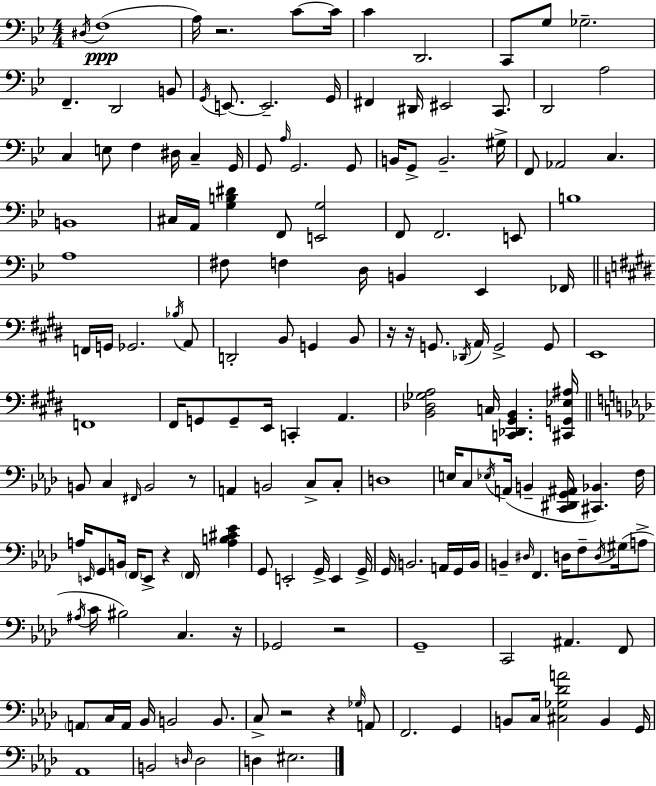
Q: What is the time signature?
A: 4/4